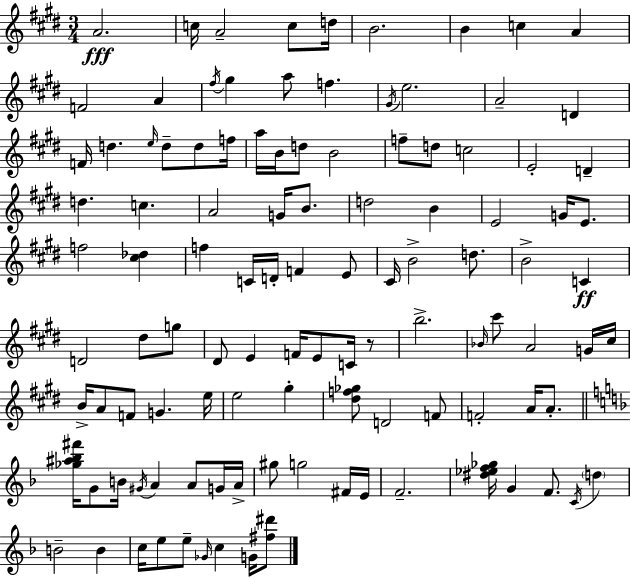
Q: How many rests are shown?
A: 1